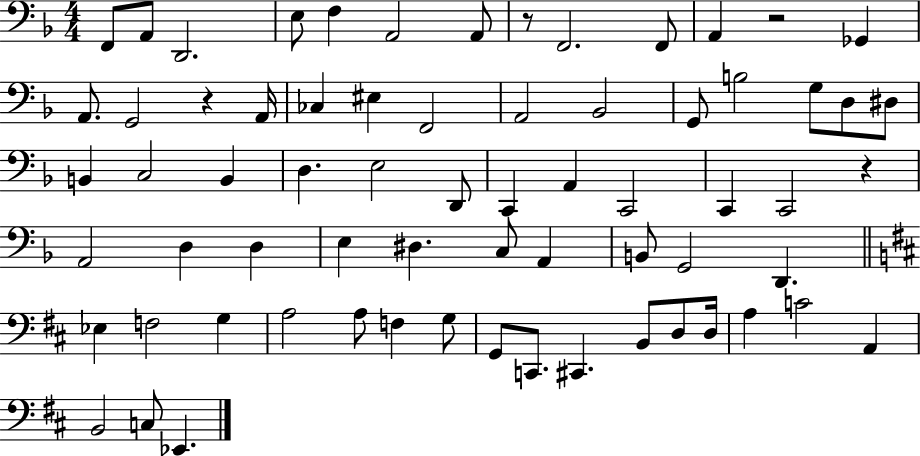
{
  \clef bass
  \numericTimeSignature
  \time 4/4
  \key f \major
  f,8 a,8 d,2. | e8 f4 a,2 a,8 | r8 f,2. f,8 | a,4 r2 ges,4 | \break a,8. g,2 r4 a,16 | ces4 eis4 f,2 | a,2 bes,2 | g,8 b2 g8 d8 dis8 | \break b,4 c2 b,4 | d4. e2 d,8 | c,4 a,4 c,2 | c,4 c,2 r4 | \break a,2 d4 d4 | e4 dis4. c8 a,4 | b,8 g,2 d,4. | \bar "||" \break \key b \minor ees4 f2 g4 | a2 a8 f4 g8 | g,8 c,8. cis,4. b,8 d8 d16 | a4 c'2 a,4 | \break b,2 c8 ees,4. | \bar "|."
}